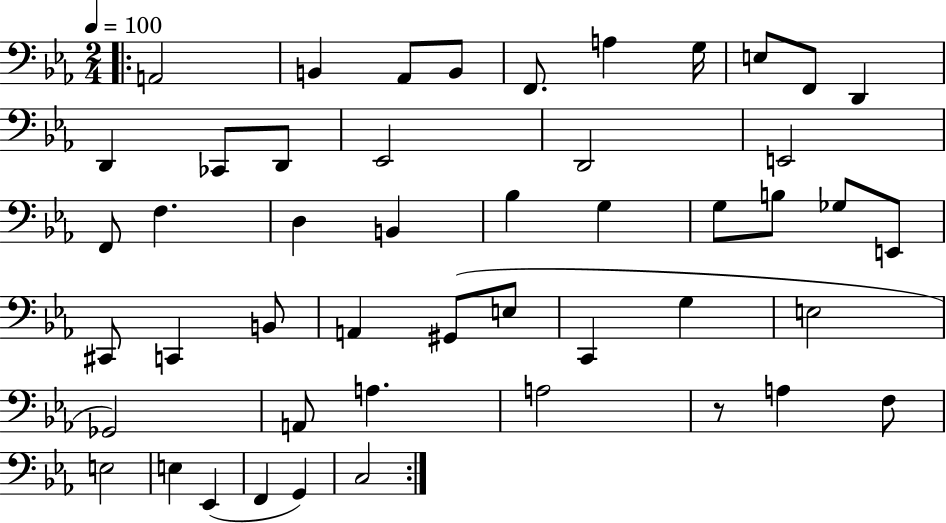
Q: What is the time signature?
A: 2/4